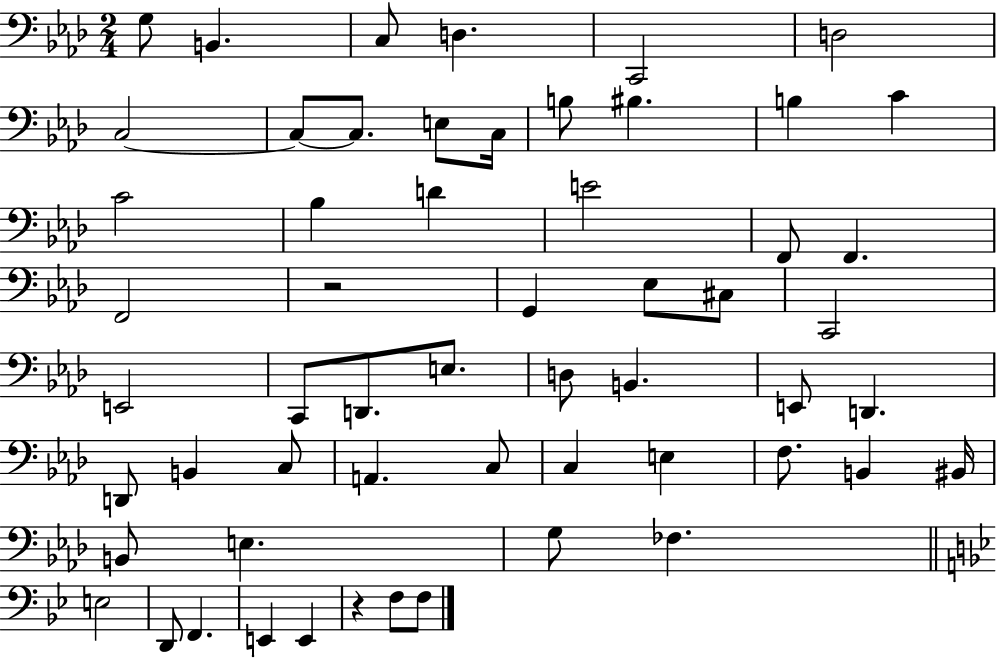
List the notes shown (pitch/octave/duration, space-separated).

G3/e B2/q. C3/e D3/q. C2/h D3/h C3/h C3/e C3/e. E3/e C3/s B3/e B#3/q. B3/q C4/q C4/h Bb3/q D4/q E4/h F2/e F2/q. F2/h R/h G2/q Eb3/e C#3/e C2/h E2/h C2/e D2/e. E3/e. D3/e B2/q. E2/e D2/q. D2/e B2/q C3/e A2/q. C3/e C3/q E3/q F3/e. B2/q B#2/s B2/e E3/q. G3/e Fb3/q. E3/h D2/e F2/q. E2/q E2/q R/q F3/e F3/e